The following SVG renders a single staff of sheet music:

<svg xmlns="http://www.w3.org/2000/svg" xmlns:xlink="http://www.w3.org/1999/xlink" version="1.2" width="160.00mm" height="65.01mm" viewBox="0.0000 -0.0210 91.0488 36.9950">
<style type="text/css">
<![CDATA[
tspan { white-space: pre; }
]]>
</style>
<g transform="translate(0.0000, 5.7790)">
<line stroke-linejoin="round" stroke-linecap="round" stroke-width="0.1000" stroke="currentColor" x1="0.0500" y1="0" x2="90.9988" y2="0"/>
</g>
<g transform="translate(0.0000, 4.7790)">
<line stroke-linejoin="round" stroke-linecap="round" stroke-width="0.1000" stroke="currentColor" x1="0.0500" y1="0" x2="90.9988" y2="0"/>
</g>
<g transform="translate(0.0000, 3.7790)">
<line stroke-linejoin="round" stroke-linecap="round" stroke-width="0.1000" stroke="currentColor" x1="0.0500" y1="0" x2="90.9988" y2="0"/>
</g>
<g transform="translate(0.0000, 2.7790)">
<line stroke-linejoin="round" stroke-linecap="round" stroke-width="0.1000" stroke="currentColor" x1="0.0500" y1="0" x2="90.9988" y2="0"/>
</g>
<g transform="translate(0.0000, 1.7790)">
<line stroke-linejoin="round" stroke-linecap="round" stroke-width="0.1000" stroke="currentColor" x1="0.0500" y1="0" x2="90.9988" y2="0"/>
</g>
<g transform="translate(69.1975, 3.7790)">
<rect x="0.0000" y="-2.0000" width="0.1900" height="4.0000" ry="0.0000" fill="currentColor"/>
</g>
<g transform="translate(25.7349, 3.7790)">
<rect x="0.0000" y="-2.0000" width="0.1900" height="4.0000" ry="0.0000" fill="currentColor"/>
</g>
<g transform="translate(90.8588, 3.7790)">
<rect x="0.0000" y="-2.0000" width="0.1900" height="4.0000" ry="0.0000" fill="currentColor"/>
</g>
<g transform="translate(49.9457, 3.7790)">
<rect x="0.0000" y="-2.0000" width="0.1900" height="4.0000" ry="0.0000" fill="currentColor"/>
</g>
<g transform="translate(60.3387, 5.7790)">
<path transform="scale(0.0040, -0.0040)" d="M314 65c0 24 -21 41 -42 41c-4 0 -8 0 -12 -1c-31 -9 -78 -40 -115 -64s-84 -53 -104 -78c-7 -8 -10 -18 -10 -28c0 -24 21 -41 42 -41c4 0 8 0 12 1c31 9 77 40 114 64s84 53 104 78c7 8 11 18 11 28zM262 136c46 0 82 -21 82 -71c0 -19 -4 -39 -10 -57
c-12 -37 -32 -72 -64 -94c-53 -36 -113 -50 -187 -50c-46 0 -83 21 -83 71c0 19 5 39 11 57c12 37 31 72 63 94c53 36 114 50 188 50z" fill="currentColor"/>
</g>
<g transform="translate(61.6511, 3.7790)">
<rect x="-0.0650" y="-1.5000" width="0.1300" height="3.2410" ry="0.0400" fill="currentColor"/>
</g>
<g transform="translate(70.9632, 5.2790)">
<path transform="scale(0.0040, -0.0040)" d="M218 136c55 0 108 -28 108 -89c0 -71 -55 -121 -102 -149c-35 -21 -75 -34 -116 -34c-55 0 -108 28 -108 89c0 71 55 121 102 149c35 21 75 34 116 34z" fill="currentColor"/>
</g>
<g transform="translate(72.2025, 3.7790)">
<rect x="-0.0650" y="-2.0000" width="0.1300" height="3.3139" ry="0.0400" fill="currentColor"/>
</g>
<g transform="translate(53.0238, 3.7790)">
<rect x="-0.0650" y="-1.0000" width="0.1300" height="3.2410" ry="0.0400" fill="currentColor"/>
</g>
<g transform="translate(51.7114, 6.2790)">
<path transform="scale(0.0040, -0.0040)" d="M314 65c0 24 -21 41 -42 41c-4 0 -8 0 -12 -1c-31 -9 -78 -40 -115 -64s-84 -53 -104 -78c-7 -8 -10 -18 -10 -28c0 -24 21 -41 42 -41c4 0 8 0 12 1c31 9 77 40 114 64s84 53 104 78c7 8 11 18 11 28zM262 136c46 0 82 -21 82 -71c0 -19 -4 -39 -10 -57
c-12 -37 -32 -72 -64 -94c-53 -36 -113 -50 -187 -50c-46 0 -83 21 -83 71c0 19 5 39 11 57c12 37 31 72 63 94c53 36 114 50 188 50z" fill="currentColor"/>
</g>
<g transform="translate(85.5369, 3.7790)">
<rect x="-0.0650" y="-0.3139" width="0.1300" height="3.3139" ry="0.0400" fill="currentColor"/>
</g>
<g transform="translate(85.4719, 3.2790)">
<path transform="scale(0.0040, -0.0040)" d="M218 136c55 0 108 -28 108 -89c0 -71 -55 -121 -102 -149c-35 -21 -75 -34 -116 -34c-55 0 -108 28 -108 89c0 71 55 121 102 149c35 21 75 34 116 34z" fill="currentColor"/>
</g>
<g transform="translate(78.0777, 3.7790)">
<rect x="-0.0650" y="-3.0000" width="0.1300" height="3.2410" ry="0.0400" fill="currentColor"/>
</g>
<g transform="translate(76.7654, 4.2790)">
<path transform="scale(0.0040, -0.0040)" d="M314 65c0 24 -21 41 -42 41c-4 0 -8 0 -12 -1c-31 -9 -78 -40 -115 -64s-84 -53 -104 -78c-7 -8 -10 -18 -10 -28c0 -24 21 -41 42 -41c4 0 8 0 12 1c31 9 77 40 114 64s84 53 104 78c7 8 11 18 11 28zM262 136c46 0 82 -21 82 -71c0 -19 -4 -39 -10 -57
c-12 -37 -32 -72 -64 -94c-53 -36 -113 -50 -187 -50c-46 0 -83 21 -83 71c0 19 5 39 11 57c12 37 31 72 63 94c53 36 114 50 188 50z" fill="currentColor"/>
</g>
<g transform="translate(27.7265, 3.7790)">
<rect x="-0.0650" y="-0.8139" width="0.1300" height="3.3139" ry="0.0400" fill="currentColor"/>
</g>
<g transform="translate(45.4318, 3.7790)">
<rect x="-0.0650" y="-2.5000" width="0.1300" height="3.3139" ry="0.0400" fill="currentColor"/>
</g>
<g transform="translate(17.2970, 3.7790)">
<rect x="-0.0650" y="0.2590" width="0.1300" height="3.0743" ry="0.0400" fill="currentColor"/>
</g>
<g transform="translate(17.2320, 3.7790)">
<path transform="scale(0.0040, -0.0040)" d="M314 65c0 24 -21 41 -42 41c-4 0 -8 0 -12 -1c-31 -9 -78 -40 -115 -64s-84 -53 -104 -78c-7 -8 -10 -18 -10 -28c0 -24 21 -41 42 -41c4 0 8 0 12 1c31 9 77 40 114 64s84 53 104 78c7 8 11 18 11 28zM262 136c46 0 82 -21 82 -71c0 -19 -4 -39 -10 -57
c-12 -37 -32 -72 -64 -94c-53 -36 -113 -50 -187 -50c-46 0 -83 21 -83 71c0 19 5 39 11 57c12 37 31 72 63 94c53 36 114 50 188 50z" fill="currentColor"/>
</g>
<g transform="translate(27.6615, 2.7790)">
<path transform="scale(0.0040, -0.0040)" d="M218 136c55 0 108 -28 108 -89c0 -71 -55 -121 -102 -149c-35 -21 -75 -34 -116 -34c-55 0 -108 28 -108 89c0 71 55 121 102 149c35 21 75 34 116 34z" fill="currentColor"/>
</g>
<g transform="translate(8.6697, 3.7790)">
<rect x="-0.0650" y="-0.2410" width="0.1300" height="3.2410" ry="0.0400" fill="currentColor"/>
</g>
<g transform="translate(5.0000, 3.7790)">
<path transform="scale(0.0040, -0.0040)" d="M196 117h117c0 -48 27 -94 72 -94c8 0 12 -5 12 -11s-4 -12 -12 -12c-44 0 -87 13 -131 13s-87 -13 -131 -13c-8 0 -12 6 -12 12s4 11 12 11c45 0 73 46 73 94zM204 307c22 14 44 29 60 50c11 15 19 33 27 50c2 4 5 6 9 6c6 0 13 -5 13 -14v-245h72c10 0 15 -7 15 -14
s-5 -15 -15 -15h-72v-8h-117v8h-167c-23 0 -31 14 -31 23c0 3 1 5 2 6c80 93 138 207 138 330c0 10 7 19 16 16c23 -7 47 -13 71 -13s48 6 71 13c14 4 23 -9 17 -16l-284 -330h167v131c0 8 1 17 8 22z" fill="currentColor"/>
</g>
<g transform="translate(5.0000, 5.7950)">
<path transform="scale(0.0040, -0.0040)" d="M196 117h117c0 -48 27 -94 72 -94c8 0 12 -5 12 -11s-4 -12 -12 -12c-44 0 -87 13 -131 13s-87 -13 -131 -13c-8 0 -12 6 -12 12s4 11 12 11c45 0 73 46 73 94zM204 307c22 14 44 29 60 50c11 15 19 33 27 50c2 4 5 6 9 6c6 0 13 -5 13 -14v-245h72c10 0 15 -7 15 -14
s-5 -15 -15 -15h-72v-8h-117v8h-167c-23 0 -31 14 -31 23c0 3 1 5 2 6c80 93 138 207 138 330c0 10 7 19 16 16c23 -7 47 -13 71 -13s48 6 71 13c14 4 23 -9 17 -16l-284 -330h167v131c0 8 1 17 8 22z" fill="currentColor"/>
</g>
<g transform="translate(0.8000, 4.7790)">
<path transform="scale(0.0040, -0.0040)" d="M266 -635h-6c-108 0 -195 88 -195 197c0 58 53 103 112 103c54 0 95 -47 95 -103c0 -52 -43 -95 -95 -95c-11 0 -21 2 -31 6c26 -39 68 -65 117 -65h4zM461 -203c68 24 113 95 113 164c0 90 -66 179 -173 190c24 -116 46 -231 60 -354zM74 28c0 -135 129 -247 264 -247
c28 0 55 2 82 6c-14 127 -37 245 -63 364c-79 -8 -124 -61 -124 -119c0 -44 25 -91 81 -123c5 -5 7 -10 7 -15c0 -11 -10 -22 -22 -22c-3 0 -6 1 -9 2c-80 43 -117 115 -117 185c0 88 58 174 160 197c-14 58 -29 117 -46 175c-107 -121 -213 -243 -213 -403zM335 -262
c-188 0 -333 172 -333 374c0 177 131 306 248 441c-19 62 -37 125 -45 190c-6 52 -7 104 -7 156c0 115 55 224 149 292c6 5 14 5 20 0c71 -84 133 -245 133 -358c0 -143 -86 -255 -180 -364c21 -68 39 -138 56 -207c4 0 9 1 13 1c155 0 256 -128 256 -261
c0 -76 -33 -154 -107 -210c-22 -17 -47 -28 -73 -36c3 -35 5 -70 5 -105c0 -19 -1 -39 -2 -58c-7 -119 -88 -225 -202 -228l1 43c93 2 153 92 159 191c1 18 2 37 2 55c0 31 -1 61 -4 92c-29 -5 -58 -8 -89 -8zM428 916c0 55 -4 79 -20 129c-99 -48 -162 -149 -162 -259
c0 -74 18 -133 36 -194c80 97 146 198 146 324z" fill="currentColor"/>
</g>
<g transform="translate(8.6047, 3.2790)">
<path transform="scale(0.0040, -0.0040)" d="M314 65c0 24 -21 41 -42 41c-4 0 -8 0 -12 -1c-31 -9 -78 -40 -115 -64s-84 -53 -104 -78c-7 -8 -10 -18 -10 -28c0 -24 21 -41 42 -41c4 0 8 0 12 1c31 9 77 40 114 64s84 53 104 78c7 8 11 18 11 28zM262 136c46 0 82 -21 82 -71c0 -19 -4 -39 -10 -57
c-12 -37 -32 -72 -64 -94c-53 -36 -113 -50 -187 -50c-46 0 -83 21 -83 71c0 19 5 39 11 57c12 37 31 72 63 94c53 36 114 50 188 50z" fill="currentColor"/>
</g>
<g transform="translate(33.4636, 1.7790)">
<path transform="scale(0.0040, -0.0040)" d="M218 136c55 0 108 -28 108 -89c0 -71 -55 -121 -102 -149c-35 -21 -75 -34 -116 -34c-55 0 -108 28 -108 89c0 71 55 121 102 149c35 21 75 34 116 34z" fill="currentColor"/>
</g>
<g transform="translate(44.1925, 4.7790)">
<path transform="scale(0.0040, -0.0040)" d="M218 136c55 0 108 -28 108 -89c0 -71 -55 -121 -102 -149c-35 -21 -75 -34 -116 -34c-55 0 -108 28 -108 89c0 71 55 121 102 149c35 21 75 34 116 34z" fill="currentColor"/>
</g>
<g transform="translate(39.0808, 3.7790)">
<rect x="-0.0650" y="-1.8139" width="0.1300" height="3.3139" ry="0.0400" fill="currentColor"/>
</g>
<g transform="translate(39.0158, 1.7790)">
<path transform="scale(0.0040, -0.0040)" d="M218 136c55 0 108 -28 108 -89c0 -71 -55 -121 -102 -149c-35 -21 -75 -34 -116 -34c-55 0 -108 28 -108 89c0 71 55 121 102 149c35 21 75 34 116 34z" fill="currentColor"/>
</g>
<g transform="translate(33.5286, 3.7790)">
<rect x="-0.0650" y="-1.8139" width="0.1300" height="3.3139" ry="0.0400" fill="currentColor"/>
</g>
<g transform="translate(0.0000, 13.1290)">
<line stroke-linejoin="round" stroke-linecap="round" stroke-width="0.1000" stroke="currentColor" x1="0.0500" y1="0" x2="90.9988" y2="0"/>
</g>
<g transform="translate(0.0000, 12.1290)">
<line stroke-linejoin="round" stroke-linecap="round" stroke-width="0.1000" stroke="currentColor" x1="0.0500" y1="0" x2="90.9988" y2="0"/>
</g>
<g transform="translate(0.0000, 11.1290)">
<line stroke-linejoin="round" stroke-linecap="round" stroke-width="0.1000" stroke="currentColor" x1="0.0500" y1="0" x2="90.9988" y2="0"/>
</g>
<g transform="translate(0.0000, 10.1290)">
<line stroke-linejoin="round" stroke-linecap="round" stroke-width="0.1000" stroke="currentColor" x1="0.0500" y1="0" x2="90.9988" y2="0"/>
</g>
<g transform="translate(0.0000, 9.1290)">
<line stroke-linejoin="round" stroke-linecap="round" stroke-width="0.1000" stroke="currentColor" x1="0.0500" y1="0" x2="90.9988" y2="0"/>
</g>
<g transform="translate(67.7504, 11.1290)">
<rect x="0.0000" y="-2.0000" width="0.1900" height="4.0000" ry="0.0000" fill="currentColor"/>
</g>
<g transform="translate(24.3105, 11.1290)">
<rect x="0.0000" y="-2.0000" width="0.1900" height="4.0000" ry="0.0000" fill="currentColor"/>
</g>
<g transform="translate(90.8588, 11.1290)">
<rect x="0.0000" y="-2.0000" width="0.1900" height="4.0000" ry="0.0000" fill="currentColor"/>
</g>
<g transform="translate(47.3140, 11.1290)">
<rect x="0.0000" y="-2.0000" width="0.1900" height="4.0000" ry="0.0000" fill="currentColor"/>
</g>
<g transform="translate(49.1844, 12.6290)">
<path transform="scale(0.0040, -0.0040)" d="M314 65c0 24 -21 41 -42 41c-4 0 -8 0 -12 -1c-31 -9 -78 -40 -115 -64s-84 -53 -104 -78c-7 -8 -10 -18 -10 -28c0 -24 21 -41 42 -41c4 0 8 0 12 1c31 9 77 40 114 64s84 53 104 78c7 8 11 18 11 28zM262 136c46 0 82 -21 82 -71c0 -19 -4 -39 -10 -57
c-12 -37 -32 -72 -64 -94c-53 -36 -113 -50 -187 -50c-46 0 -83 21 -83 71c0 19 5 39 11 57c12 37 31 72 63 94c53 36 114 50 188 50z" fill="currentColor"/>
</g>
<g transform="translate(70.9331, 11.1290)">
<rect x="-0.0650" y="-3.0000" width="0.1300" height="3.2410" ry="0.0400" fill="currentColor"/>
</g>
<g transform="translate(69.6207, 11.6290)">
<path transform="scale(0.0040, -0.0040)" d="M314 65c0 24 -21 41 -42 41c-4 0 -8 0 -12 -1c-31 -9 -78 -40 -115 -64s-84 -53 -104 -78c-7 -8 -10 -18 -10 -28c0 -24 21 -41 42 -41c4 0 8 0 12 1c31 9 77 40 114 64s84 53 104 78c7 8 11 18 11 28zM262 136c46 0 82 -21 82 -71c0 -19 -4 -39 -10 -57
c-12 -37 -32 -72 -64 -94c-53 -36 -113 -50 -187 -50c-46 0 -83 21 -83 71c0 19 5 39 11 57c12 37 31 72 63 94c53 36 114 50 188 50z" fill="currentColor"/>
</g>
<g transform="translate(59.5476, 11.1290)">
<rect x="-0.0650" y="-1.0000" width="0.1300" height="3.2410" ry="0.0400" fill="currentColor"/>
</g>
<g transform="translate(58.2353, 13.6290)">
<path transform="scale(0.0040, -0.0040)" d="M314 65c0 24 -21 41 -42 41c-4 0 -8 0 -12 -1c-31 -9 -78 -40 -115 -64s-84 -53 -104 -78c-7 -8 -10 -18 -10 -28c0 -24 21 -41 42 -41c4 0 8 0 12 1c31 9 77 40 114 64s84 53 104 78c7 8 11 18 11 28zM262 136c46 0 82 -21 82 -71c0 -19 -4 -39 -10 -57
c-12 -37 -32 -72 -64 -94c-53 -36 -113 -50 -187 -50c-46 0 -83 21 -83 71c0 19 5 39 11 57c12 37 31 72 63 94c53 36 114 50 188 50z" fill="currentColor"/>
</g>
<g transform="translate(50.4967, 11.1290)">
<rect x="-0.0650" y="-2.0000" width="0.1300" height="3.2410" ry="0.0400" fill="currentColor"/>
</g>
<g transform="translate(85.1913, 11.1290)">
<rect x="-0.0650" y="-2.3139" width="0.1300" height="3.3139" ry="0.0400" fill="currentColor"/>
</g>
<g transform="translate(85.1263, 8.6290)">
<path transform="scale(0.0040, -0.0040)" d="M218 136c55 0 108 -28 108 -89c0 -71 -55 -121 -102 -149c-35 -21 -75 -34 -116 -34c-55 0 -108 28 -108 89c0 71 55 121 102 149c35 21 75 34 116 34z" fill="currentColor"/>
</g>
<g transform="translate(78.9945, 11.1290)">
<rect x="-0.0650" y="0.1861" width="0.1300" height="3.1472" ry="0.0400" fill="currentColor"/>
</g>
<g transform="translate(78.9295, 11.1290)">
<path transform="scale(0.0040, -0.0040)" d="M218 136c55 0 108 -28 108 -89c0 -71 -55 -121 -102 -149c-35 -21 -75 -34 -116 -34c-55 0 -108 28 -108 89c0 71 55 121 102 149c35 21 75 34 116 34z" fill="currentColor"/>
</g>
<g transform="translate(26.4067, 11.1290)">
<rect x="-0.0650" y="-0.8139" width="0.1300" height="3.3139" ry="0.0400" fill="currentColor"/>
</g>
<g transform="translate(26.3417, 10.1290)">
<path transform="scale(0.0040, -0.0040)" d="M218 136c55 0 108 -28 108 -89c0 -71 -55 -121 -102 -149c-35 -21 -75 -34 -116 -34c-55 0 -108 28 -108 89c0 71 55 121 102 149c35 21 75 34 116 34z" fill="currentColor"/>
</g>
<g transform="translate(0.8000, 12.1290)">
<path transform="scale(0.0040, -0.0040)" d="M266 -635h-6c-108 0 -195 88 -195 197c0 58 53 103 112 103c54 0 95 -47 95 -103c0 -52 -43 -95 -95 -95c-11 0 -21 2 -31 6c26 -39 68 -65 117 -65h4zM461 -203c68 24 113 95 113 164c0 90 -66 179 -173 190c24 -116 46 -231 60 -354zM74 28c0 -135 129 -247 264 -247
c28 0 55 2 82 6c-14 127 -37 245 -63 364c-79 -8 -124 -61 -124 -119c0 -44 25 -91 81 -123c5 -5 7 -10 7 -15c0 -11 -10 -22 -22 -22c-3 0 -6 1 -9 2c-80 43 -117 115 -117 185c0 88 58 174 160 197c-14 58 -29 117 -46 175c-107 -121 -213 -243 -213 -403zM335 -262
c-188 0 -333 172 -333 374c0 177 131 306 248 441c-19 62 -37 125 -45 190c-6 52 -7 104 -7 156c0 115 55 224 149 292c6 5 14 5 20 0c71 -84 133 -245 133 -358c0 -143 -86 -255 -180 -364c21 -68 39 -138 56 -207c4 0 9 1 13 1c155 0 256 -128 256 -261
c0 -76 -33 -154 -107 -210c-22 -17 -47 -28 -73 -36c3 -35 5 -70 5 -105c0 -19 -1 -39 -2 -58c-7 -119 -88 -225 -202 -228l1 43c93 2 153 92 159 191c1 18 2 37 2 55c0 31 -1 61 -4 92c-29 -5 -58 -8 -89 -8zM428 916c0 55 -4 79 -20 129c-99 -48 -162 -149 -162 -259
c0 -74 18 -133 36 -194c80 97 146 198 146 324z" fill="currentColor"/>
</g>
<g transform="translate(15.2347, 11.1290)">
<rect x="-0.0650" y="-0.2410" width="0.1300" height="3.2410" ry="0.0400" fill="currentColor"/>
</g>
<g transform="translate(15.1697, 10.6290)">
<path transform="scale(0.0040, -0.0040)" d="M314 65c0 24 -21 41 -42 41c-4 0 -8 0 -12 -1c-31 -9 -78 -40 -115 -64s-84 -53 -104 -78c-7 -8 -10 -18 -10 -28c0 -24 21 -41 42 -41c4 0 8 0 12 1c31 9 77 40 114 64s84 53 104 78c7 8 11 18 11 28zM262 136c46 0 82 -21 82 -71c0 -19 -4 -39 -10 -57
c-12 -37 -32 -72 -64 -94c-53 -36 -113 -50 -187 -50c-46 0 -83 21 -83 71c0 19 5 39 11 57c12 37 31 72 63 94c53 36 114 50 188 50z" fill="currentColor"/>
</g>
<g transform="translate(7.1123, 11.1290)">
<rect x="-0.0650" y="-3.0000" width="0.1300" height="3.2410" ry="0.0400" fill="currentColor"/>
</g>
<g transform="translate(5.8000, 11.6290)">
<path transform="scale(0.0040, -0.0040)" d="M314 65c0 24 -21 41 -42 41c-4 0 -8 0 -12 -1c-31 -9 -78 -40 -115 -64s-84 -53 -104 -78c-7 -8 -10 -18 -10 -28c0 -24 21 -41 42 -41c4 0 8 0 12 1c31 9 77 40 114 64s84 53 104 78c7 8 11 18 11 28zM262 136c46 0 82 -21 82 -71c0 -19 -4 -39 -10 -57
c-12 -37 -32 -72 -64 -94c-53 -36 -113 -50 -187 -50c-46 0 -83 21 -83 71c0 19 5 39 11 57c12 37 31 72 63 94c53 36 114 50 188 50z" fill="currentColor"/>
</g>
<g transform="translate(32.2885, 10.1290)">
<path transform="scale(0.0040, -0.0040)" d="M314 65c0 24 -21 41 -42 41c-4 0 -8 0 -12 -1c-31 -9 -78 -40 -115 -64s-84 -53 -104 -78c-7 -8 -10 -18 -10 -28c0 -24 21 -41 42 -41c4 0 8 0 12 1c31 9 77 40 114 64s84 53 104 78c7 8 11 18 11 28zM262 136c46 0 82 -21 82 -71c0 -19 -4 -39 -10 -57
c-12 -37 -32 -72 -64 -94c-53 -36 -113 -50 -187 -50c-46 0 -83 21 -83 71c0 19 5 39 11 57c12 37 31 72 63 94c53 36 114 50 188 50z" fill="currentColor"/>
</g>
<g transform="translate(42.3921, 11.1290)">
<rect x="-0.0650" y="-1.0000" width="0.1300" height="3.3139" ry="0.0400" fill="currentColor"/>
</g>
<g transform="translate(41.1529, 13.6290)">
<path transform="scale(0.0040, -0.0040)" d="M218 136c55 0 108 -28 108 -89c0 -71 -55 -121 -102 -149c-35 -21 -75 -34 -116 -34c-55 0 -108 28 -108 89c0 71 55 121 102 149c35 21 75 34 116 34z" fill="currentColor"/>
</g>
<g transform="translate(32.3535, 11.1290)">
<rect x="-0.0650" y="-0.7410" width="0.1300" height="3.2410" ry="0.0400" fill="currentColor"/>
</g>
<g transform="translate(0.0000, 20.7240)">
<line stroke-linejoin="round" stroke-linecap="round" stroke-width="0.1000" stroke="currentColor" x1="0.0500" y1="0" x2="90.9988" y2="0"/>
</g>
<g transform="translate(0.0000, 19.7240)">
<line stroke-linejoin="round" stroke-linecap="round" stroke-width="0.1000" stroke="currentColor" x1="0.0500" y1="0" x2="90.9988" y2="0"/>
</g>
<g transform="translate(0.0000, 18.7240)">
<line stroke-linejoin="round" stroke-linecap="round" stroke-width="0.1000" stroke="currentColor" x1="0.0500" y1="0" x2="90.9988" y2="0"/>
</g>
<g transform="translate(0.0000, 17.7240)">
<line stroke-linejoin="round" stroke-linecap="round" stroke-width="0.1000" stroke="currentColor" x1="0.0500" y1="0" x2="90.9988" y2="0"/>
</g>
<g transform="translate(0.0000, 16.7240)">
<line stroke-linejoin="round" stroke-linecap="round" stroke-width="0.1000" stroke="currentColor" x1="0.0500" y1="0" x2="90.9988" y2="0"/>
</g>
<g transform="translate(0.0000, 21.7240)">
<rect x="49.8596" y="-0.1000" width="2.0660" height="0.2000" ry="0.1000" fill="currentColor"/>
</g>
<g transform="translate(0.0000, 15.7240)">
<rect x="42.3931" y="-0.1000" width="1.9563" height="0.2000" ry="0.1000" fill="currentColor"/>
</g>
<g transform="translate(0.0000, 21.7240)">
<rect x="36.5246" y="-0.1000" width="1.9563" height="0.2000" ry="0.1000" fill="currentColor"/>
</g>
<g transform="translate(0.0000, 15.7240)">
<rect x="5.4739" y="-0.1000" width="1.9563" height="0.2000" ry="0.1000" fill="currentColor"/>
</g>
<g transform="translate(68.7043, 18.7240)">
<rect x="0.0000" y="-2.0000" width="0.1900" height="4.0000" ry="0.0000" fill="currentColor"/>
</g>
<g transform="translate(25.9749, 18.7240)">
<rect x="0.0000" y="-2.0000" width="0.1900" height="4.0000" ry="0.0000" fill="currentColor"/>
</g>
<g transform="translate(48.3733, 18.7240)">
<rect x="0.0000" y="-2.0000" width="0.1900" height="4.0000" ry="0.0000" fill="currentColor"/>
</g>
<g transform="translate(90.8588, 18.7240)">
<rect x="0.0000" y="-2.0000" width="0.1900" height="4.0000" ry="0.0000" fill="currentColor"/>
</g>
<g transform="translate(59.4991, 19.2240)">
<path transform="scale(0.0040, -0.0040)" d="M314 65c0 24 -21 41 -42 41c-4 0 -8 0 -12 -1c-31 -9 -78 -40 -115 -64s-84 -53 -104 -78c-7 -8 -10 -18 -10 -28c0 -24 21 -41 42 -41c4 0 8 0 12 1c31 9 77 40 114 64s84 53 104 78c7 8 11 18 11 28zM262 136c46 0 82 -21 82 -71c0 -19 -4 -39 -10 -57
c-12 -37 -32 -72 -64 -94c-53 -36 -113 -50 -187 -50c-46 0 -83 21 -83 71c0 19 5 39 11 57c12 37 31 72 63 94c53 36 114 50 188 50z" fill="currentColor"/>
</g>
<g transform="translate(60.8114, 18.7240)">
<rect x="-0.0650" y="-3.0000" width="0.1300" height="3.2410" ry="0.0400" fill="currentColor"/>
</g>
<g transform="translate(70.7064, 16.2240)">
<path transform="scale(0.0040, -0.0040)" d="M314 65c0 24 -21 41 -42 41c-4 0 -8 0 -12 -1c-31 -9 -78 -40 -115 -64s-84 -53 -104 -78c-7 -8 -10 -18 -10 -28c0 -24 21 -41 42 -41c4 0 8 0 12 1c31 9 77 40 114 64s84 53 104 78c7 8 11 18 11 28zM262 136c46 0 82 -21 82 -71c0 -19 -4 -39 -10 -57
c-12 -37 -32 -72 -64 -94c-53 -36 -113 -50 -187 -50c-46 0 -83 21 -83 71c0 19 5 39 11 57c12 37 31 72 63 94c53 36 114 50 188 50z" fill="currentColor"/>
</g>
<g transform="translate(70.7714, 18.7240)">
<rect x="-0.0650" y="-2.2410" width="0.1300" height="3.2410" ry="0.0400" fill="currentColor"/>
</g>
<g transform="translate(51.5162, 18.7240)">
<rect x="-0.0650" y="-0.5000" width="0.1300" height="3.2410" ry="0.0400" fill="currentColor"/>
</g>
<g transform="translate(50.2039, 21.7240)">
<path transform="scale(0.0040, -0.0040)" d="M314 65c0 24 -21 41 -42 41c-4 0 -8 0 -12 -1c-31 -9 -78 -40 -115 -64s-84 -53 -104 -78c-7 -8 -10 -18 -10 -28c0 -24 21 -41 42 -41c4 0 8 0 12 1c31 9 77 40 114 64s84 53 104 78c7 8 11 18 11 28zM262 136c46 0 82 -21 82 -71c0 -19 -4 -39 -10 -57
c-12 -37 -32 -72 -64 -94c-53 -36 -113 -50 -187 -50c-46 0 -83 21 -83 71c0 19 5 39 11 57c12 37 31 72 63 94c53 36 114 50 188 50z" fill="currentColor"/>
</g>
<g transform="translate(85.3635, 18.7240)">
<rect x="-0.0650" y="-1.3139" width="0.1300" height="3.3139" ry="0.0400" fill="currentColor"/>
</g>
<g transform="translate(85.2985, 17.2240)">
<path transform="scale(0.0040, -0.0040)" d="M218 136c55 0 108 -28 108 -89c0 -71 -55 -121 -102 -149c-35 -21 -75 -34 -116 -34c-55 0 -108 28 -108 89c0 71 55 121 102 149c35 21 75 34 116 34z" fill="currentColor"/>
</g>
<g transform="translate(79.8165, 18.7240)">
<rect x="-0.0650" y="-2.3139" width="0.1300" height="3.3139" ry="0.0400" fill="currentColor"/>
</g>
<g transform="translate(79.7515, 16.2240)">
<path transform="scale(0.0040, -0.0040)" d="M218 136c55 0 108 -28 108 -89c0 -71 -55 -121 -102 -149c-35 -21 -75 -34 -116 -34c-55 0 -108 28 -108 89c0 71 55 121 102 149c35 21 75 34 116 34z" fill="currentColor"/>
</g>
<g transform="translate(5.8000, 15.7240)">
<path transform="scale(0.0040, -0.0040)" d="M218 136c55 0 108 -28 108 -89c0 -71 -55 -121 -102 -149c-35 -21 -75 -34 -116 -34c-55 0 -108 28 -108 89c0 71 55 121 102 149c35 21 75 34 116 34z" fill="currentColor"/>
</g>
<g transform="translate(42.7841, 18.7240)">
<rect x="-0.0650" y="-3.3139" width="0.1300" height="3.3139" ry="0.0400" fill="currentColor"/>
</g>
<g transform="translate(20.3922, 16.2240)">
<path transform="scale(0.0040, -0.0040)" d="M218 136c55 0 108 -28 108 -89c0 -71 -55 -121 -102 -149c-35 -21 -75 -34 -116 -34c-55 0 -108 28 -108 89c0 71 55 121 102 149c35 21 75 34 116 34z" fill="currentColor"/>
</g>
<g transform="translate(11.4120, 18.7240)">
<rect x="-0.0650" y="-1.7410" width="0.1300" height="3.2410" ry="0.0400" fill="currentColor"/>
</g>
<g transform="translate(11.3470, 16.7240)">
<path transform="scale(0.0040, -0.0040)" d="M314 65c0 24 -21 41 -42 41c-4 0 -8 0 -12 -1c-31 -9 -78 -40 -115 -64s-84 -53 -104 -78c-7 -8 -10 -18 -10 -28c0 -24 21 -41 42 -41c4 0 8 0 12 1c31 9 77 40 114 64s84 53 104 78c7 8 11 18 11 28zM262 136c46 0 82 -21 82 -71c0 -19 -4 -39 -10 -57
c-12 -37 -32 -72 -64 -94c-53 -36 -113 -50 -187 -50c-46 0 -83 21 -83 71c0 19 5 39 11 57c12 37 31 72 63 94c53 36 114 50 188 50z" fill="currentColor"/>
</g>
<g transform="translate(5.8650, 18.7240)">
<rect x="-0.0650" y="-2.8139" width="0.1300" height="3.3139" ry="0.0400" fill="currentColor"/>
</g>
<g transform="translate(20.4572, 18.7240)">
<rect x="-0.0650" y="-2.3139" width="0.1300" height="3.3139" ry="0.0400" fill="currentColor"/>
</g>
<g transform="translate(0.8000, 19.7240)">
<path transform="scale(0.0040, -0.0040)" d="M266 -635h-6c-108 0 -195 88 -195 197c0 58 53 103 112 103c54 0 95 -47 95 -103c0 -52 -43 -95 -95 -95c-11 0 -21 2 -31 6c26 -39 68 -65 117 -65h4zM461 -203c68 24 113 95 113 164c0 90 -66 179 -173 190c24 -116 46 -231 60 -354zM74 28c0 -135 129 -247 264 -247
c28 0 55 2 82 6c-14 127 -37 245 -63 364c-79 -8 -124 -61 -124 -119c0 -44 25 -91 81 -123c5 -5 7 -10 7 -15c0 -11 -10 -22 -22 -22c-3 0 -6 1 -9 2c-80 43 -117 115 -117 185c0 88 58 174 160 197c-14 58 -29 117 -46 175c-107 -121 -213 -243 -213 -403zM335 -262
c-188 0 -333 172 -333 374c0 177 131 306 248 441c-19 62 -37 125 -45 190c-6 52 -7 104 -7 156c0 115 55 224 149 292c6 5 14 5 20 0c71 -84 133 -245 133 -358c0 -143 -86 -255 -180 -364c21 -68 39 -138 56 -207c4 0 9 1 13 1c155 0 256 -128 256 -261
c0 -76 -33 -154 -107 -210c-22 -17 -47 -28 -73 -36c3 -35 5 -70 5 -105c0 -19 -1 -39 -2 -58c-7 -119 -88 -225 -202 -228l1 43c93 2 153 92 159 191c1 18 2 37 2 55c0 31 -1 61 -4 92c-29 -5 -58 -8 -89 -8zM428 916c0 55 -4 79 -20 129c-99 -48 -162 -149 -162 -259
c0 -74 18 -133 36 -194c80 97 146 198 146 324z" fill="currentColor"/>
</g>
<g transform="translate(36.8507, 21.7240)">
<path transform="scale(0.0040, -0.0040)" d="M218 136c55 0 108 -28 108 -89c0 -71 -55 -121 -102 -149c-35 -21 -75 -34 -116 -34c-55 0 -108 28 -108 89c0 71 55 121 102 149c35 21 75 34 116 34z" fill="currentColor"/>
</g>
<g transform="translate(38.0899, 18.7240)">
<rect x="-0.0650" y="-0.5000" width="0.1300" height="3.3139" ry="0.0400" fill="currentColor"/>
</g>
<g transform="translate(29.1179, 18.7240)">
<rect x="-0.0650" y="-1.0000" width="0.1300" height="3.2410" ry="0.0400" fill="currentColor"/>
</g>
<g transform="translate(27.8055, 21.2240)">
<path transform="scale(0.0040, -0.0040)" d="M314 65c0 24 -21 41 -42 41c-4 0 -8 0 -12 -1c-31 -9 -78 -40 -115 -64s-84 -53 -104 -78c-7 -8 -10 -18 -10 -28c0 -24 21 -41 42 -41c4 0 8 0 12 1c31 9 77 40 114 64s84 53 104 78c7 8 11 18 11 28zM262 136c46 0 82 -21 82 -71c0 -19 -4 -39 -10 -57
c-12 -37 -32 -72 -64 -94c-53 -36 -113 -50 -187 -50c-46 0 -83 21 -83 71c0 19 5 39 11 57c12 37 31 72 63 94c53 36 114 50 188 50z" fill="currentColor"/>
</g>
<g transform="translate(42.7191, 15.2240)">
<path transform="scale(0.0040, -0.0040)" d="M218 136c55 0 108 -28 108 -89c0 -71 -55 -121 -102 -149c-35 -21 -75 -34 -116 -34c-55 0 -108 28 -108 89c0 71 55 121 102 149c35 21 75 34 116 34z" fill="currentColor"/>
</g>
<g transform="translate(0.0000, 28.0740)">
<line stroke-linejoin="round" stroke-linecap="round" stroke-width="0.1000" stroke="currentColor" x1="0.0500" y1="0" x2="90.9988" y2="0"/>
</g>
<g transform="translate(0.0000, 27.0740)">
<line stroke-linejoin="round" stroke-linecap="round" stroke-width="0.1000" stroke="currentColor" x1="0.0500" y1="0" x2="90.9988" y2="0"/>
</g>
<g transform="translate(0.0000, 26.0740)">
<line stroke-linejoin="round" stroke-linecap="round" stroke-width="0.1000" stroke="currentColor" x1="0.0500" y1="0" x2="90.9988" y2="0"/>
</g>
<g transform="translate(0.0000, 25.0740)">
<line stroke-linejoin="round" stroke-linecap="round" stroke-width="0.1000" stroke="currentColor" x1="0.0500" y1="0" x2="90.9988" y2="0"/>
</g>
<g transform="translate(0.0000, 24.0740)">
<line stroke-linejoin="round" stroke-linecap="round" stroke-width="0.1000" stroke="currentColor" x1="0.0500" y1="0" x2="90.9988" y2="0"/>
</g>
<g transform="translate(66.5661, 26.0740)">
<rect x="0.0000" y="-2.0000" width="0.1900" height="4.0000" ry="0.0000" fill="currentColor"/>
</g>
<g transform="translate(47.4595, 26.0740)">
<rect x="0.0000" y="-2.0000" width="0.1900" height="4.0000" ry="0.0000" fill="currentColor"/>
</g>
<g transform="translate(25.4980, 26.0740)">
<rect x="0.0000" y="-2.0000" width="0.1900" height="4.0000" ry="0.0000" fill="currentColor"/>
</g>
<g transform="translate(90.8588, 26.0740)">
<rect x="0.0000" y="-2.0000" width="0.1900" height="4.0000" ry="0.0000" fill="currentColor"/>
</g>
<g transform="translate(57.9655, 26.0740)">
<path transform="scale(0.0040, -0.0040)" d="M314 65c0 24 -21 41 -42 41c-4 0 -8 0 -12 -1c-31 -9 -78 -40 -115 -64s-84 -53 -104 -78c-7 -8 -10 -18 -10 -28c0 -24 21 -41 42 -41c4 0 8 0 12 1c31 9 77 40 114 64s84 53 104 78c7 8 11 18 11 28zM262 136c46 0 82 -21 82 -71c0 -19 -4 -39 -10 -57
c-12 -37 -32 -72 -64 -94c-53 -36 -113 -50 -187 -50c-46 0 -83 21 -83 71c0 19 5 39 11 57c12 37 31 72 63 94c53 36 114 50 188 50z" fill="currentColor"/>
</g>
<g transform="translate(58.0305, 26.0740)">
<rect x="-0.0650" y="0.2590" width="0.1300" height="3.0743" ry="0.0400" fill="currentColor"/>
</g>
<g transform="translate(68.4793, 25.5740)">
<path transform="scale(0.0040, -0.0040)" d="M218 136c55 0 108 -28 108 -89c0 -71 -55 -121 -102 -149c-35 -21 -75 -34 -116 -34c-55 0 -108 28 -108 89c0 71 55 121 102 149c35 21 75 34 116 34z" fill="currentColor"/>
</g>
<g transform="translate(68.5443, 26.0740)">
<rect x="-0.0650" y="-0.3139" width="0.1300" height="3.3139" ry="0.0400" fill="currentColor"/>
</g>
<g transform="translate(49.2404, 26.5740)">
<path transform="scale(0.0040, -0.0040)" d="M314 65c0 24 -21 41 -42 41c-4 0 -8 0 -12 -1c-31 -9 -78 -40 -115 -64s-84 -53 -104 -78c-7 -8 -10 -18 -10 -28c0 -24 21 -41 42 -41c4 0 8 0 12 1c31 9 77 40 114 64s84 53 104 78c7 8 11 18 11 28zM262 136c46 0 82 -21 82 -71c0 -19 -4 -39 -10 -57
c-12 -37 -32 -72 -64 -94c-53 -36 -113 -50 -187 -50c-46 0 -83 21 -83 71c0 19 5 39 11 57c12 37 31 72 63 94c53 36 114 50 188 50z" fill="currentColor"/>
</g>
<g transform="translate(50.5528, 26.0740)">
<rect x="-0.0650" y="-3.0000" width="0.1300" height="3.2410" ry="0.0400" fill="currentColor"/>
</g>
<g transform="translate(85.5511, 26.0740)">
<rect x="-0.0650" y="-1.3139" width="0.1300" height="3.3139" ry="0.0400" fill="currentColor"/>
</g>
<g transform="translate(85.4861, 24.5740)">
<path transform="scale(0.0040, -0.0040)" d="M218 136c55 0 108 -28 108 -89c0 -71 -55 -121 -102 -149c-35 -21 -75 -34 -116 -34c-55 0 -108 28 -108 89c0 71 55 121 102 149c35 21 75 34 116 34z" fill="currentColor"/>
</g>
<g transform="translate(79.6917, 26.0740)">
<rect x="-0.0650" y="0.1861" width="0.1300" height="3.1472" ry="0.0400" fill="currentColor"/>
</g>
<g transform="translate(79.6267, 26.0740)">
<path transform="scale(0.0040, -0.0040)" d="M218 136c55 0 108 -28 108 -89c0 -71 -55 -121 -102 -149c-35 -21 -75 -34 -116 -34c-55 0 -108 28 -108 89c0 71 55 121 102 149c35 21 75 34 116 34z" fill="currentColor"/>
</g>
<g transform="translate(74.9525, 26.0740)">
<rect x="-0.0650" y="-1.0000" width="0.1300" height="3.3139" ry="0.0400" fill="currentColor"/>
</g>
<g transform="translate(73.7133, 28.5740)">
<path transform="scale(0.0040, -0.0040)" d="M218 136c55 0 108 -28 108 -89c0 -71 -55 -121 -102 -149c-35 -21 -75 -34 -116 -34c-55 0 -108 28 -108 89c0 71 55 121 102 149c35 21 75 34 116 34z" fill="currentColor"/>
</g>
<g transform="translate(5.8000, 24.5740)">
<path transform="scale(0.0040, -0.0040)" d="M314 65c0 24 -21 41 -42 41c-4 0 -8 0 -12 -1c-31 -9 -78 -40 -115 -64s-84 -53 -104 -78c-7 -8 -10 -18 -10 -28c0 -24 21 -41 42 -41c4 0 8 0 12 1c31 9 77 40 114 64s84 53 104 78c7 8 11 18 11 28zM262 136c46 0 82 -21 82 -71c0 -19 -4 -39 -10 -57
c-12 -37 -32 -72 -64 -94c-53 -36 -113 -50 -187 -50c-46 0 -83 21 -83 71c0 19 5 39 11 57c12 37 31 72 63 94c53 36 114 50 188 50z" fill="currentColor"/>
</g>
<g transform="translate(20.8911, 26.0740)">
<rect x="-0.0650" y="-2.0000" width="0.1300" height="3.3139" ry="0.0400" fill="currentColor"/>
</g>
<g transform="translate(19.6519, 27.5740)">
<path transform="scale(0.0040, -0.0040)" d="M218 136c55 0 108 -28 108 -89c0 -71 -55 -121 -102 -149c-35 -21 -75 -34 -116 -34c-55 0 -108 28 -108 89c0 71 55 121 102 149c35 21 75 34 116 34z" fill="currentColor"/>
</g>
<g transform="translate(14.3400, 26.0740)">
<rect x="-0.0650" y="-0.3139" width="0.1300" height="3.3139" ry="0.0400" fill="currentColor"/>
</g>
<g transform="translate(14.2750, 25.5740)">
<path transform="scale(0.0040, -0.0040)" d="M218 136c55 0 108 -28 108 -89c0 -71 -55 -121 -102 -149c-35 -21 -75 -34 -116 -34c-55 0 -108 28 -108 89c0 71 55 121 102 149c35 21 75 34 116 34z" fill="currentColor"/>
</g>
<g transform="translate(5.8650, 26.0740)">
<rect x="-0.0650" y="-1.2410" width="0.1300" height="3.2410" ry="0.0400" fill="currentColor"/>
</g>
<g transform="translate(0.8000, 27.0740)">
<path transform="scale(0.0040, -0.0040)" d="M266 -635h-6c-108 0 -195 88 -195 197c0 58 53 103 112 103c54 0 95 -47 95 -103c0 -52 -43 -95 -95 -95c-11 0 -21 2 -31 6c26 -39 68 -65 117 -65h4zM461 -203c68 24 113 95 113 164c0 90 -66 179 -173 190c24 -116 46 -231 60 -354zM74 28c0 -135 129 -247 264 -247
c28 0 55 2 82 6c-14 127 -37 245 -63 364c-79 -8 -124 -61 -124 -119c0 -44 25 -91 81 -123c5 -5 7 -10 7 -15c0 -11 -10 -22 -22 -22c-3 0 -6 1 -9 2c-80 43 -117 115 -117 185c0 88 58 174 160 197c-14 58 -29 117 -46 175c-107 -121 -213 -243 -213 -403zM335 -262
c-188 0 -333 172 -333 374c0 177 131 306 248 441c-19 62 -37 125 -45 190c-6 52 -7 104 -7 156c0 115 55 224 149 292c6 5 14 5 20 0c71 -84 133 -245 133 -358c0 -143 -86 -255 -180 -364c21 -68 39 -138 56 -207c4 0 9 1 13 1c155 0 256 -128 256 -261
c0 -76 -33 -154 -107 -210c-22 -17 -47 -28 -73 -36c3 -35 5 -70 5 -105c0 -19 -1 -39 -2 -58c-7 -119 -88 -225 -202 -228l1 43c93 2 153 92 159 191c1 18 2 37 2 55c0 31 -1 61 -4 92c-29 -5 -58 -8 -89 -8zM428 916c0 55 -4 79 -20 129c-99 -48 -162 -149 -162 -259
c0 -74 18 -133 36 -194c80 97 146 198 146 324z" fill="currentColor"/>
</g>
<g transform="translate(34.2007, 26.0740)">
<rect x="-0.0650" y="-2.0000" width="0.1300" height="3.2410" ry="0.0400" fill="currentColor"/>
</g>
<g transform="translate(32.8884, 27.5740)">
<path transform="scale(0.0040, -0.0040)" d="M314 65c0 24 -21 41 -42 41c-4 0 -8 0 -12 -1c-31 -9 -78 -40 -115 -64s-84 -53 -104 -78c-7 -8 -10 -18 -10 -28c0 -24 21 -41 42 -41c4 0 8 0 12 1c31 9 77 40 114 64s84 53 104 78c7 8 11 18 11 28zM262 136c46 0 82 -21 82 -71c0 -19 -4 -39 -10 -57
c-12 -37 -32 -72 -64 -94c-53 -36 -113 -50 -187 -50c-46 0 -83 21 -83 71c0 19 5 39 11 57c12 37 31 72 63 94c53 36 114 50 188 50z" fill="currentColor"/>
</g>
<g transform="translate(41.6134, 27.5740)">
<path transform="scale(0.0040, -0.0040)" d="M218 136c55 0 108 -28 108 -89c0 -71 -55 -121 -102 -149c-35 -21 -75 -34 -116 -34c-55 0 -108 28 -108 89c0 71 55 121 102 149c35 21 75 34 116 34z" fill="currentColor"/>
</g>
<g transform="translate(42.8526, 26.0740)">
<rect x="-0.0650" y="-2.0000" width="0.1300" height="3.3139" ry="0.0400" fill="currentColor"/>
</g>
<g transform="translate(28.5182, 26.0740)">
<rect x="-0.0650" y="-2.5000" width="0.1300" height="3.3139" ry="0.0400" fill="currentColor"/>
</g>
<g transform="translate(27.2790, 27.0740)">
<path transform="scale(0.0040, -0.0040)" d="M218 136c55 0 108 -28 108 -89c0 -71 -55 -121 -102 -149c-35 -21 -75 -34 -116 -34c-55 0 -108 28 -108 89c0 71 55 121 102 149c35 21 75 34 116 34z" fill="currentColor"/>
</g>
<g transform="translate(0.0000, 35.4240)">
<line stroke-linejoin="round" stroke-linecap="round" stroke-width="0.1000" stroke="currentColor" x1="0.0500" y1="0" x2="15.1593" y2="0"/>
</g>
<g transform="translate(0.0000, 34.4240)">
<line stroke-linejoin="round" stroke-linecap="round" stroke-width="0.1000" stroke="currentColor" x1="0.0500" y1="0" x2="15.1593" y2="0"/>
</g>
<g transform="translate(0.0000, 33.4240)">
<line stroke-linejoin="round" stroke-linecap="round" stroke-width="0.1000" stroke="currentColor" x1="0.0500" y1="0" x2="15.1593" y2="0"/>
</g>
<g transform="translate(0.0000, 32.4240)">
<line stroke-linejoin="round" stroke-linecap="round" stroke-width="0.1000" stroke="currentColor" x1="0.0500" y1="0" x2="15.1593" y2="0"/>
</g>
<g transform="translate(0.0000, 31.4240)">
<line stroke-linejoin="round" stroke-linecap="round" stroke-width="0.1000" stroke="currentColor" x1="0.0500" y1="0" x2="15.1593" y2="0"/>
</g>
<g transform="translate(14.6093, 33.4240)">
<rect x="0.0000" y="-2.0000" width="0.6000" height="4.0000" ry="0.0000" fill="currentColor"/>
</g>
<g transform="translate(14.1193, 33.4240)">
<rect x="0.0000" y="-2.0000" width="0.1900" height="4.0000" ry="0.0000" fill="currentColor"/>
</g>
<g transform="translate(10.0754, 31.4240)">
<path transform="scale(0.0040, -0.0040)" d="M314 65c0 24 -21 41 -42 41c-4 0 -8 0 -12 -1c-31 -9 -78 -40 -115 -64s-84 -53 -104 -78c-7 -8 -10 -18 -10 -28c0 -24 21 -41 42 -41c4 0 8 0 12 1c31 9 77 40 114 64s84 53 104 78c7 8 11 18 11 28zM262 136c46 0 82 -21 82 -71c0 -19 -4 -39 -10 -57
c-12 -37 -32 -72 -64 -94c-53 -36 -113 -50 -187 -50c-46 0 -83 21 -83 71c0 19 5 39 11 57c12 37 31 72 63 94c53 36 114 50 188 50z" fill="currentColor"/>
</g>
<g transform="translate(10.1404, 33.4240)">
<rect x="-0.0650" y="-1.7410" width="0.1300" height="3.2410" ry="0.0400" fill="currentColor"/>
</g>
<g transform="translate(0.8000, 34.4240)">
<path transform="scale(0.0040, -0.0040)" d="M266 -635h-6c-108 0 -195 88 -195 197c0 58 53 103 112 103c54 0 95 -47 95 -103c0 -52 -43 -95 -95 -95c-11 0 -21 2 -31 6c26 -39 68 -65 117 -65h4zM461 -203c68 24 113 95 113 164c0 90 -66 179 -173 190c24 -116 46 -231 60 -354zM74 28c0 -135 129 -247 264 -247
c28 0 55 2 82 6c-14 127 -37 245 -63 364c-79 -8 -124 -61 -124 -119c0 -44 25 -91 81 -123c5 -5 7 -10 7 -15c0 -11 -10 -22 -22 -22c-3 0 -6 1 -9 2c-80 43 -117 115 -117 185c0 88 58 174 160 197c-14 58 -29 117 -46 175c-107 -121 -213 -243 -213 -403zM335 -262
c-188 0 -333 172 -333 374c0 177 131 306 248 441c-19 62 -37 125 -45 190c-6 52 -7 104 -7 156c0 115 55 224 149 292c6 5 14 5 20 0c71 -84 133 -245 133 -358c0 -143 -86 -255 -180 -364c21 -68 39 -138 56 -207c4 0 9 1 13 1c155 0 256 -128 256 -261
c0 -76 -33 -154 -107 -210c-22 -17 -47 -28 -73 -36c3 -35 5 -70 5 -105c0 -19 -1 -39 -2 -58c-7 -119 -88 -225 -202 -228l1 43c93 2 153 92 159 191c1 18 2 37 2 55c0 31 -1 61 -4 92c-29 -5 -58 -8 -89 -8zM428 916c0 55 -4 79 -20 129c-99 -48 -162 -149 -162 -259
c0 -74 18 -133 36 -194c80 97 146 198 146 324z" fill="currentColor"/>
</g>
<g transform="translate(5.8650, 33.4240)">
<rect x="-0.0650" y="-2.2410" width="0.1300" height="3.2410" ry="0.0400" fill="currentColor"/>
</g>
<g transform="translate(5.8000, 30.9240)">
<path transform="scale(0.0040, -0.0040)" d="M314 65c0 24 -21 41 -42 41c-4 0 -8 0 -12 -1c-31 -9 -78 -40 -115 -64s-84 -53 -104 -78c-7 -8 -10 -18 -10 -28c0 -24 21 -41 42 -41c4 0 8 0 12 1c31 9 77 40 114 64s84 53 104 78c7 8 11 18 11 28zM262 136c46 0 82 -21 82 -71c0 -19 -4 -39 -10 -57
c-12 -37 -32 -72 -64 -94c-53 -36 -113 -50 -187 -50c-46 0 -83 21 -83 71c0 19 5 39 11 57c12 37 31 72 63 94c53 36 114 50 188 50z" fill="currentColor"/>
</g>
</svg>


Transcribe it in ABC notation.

X:1
T:
M:4/4
L:1/8
K:C
c4 B4 | d2 f2 f2 G2 | D4 E4 | F2 A4 c2 |
A4 c4 | d2 d4 D2 | F4 D4 | A4 B2 g2 |
a2 f4 g2 | D4 C2 b2 | C4 A4 | g4 g2 e2 |
e4 c2 F2 | G2 F4 F2 | A4 B4 | c2 D2 B2 e2 |
g4 f4 |]